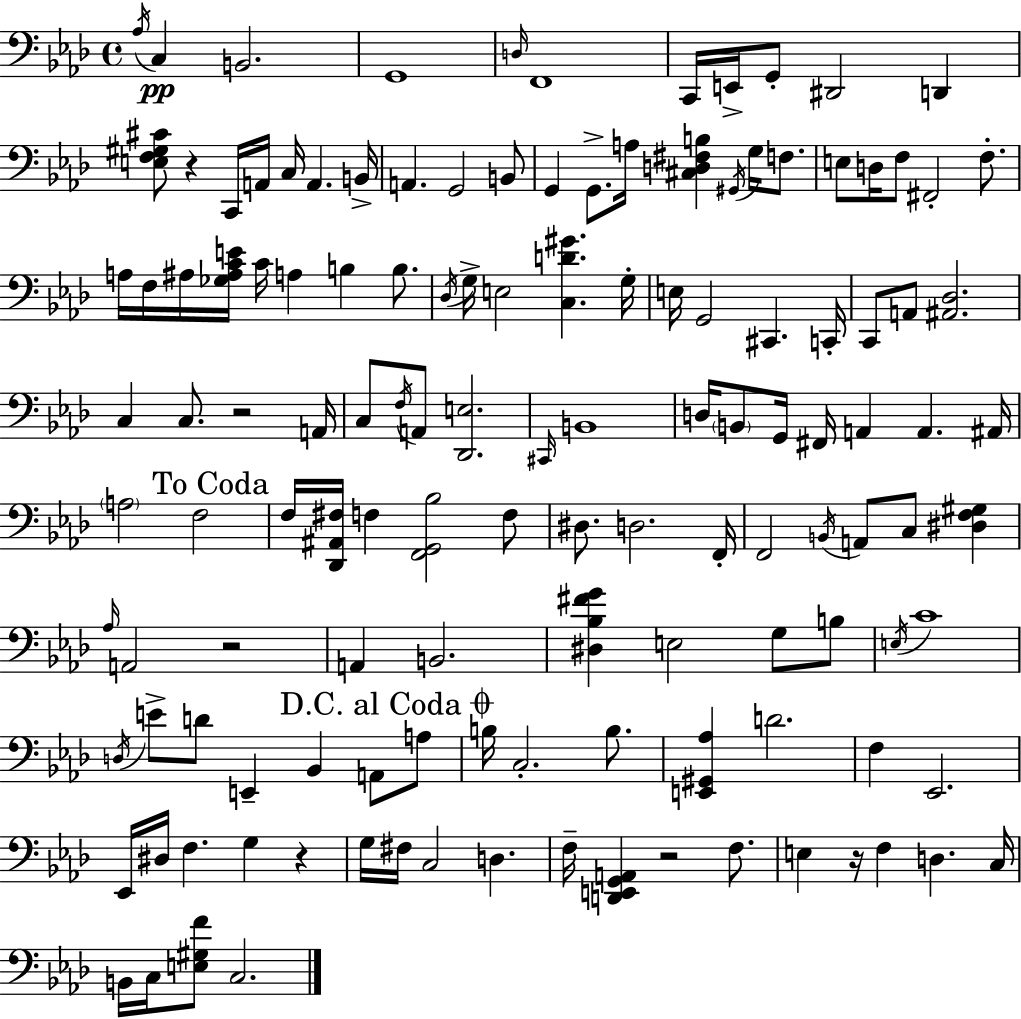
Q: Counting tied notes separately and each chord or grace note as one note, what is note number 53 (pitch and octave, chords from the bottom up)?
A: C3